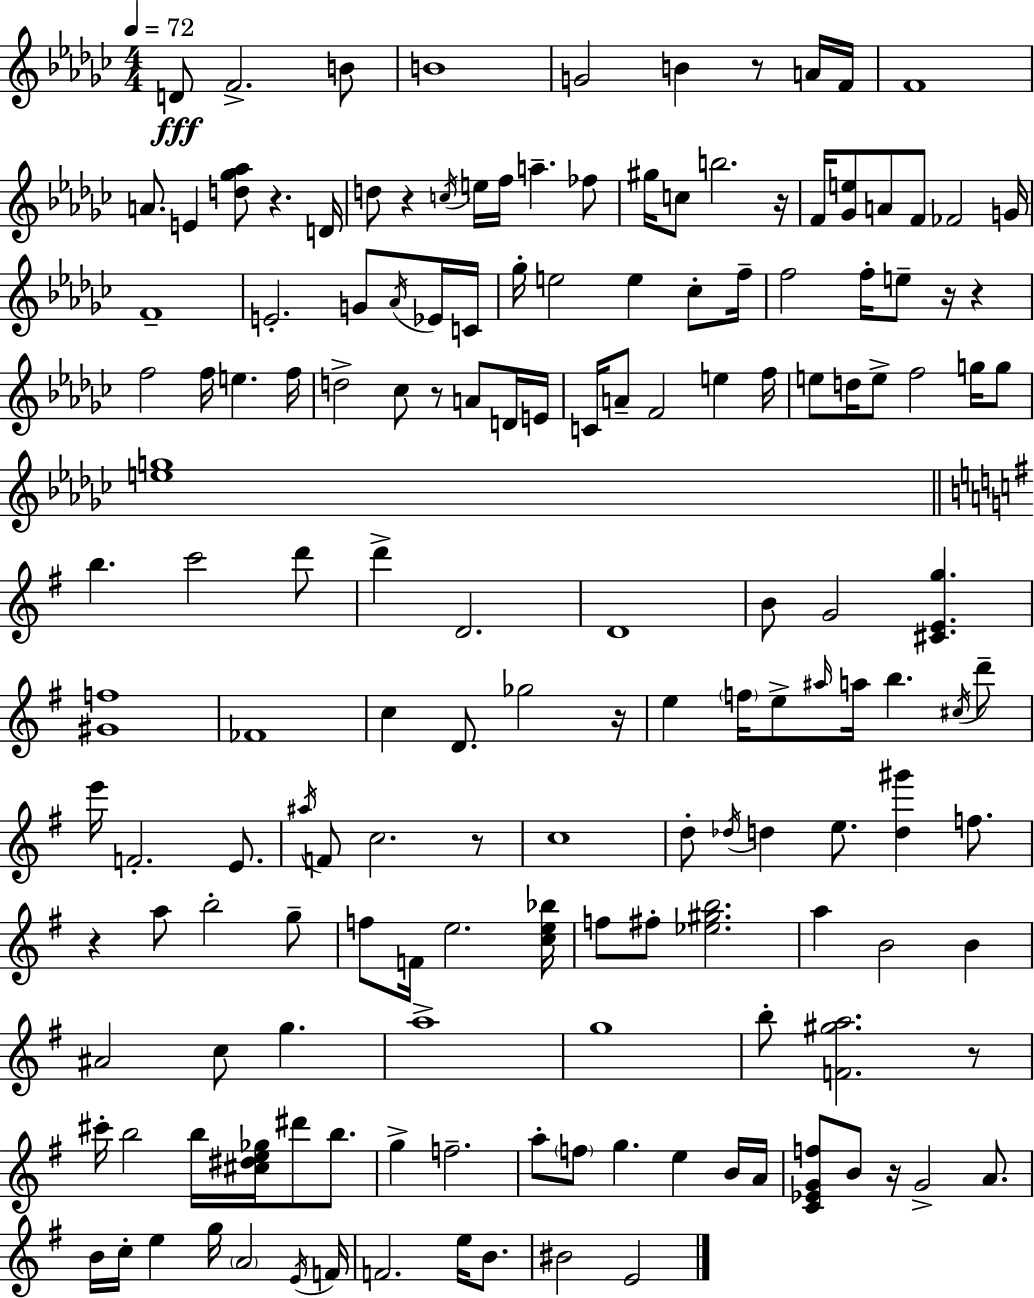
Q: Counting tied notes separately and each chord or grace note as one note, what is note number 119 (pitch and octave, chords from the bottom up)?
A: C#6